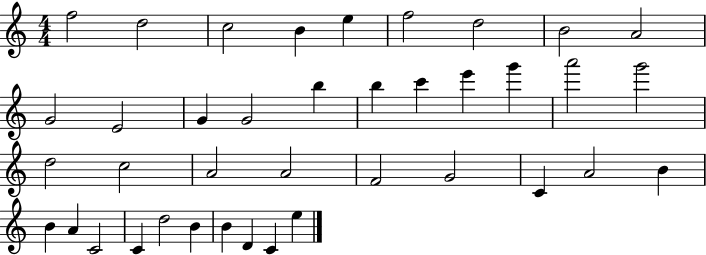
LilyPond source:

{
  \clef treble
  \numericTimeSignature
  \time 4/4
  \key c \major
  f''2 d''2 | c''2 b'4 e''4 | f''2 d''2 | b'2 a'2 | \break g'2 e'2 | g'4 g'2 b''4 | b''4 c'''4 e'''4 g'''4 | a'''2 g'''2 | \break d''2 c''2 | a'2 a'2 | f'2 g'2 | c'4 a'2 b'4 | \break b'4 a'4 c'2 | c'4 d''2 b'4 | b'4 d'4 c'4 e''4 | \bar "|."
}